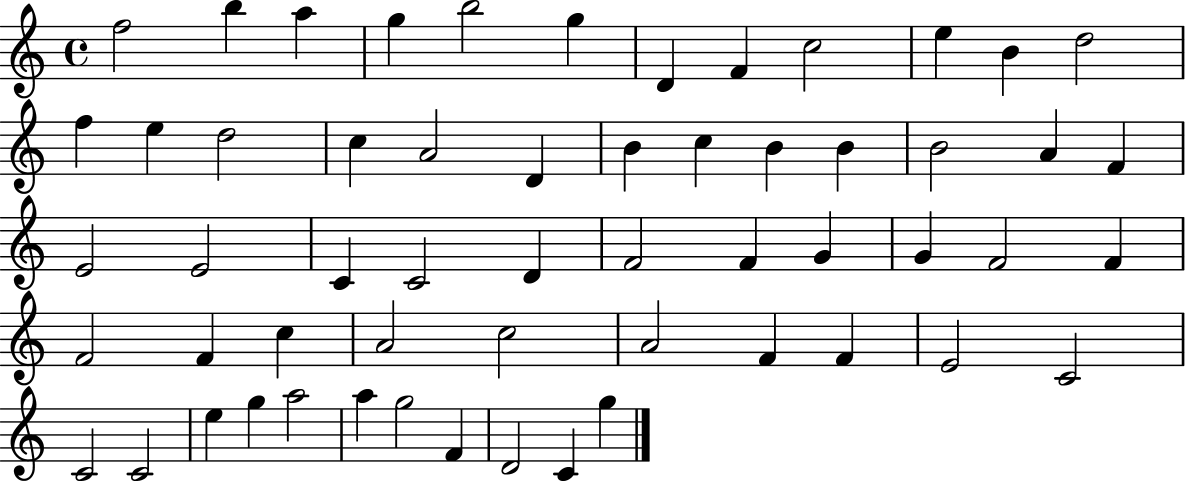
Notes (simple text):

F5/h B5/q A5/q G5/q B5/h G5/q D4/q F4/q C5/h E5/q B4/q D5/h F5/q E5/q D5/h C5/q A4/h D4/q B4/q C5/q B4/q B4/q B4/h A4/q F4/q E4/h E4/h C4/q C4/h D4/q F4/h F4/q G4/q G4/q F4/h F4/q F4/h F4/q C5/q A4/h C5/h A4/h F4/q F4/q E4/h C4/h C4/h C4/h E5/q G5/q A5/h A5/q G5/h F4/q D4/h C4/q G5/q